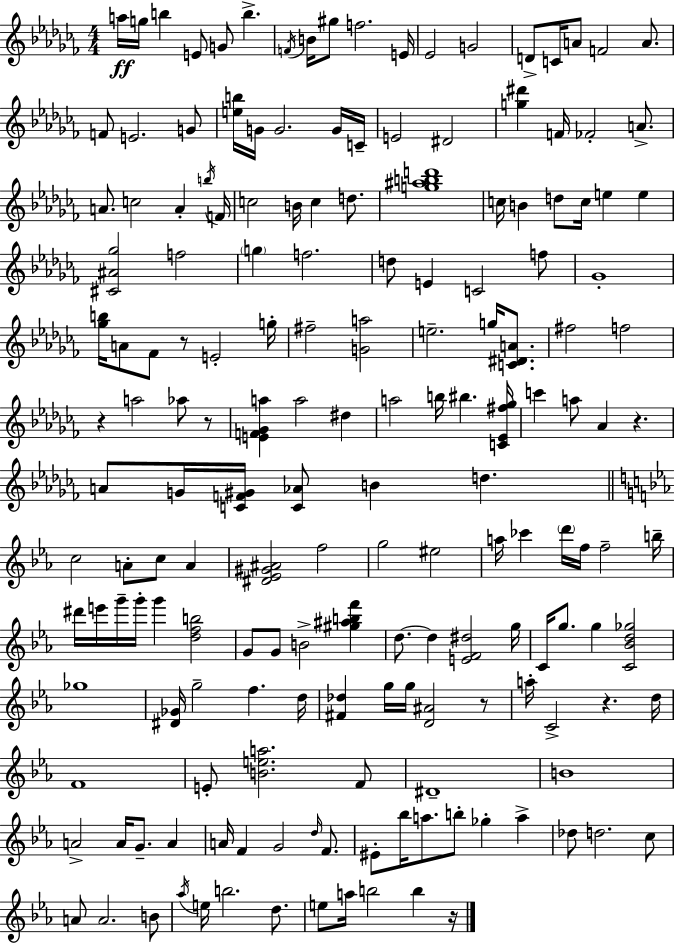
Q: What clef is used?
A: treble